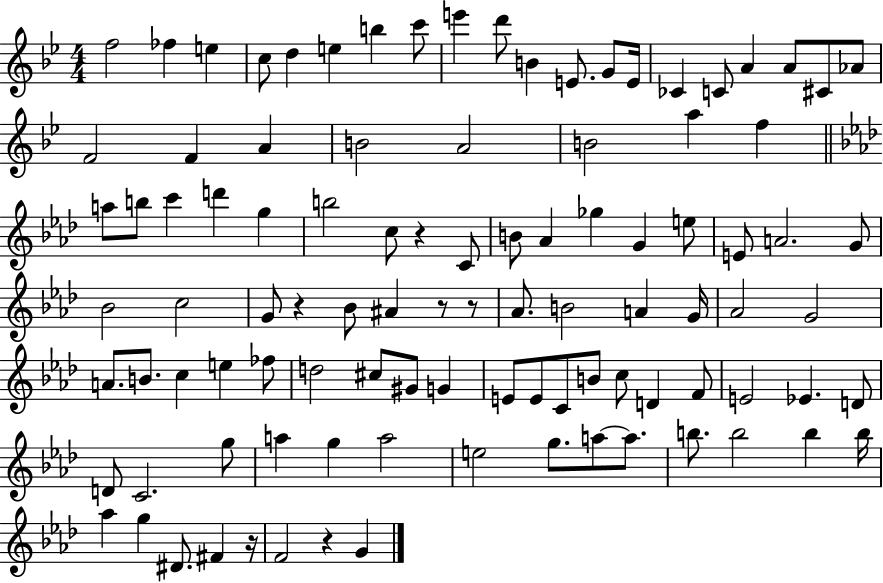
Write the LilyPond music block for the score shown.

{
  \clef treble
  \numericTimeSignature
  \time 4/4
  \key bes \major
  f''2 fes''4 e''4 | c''8 d''4 e''4 b''4 c'''8 | e'''4 d'''8 b'4 e'8. g'8 e'16 | ces'4 c'8 a'4 a'8 cis'8 aes'8 | \break f'2 f'4 a'4 | b'2 a'2 | b'2 a''4 f''4 | \bar "||" \break \key aes \major a''8 b''8 c'''4 d'''4 g''4 | b''2 c''8 r4 c'8 | b'8 aes'4 ges''4 g'4 e''8 | e'8 a'2. g'8 | \break bes'2 c''2 | g'8 r4 bes'8 ais'4 r8 r8 | aes'8. b'2 a'4 g'16 | aes'2 g'2 | \break a'8. b'8. c''4 e''4 fes''8 | d''2 cis''8 gis'8 g'4 | e'8 e'8 c'8 b'8 c''8 d'4 f'8 | e'2 ees'4. d'8 | \break d'8 c'2. g''8 | a''4 g''4 a''2 | e''2 g''8. a''8~ a''8. | b''8. b''2 b''4 b''16 | \break aes''4 g''4 dis'8. fis'4 r16 | f'2 r4 g'4 | \bar "|."
}